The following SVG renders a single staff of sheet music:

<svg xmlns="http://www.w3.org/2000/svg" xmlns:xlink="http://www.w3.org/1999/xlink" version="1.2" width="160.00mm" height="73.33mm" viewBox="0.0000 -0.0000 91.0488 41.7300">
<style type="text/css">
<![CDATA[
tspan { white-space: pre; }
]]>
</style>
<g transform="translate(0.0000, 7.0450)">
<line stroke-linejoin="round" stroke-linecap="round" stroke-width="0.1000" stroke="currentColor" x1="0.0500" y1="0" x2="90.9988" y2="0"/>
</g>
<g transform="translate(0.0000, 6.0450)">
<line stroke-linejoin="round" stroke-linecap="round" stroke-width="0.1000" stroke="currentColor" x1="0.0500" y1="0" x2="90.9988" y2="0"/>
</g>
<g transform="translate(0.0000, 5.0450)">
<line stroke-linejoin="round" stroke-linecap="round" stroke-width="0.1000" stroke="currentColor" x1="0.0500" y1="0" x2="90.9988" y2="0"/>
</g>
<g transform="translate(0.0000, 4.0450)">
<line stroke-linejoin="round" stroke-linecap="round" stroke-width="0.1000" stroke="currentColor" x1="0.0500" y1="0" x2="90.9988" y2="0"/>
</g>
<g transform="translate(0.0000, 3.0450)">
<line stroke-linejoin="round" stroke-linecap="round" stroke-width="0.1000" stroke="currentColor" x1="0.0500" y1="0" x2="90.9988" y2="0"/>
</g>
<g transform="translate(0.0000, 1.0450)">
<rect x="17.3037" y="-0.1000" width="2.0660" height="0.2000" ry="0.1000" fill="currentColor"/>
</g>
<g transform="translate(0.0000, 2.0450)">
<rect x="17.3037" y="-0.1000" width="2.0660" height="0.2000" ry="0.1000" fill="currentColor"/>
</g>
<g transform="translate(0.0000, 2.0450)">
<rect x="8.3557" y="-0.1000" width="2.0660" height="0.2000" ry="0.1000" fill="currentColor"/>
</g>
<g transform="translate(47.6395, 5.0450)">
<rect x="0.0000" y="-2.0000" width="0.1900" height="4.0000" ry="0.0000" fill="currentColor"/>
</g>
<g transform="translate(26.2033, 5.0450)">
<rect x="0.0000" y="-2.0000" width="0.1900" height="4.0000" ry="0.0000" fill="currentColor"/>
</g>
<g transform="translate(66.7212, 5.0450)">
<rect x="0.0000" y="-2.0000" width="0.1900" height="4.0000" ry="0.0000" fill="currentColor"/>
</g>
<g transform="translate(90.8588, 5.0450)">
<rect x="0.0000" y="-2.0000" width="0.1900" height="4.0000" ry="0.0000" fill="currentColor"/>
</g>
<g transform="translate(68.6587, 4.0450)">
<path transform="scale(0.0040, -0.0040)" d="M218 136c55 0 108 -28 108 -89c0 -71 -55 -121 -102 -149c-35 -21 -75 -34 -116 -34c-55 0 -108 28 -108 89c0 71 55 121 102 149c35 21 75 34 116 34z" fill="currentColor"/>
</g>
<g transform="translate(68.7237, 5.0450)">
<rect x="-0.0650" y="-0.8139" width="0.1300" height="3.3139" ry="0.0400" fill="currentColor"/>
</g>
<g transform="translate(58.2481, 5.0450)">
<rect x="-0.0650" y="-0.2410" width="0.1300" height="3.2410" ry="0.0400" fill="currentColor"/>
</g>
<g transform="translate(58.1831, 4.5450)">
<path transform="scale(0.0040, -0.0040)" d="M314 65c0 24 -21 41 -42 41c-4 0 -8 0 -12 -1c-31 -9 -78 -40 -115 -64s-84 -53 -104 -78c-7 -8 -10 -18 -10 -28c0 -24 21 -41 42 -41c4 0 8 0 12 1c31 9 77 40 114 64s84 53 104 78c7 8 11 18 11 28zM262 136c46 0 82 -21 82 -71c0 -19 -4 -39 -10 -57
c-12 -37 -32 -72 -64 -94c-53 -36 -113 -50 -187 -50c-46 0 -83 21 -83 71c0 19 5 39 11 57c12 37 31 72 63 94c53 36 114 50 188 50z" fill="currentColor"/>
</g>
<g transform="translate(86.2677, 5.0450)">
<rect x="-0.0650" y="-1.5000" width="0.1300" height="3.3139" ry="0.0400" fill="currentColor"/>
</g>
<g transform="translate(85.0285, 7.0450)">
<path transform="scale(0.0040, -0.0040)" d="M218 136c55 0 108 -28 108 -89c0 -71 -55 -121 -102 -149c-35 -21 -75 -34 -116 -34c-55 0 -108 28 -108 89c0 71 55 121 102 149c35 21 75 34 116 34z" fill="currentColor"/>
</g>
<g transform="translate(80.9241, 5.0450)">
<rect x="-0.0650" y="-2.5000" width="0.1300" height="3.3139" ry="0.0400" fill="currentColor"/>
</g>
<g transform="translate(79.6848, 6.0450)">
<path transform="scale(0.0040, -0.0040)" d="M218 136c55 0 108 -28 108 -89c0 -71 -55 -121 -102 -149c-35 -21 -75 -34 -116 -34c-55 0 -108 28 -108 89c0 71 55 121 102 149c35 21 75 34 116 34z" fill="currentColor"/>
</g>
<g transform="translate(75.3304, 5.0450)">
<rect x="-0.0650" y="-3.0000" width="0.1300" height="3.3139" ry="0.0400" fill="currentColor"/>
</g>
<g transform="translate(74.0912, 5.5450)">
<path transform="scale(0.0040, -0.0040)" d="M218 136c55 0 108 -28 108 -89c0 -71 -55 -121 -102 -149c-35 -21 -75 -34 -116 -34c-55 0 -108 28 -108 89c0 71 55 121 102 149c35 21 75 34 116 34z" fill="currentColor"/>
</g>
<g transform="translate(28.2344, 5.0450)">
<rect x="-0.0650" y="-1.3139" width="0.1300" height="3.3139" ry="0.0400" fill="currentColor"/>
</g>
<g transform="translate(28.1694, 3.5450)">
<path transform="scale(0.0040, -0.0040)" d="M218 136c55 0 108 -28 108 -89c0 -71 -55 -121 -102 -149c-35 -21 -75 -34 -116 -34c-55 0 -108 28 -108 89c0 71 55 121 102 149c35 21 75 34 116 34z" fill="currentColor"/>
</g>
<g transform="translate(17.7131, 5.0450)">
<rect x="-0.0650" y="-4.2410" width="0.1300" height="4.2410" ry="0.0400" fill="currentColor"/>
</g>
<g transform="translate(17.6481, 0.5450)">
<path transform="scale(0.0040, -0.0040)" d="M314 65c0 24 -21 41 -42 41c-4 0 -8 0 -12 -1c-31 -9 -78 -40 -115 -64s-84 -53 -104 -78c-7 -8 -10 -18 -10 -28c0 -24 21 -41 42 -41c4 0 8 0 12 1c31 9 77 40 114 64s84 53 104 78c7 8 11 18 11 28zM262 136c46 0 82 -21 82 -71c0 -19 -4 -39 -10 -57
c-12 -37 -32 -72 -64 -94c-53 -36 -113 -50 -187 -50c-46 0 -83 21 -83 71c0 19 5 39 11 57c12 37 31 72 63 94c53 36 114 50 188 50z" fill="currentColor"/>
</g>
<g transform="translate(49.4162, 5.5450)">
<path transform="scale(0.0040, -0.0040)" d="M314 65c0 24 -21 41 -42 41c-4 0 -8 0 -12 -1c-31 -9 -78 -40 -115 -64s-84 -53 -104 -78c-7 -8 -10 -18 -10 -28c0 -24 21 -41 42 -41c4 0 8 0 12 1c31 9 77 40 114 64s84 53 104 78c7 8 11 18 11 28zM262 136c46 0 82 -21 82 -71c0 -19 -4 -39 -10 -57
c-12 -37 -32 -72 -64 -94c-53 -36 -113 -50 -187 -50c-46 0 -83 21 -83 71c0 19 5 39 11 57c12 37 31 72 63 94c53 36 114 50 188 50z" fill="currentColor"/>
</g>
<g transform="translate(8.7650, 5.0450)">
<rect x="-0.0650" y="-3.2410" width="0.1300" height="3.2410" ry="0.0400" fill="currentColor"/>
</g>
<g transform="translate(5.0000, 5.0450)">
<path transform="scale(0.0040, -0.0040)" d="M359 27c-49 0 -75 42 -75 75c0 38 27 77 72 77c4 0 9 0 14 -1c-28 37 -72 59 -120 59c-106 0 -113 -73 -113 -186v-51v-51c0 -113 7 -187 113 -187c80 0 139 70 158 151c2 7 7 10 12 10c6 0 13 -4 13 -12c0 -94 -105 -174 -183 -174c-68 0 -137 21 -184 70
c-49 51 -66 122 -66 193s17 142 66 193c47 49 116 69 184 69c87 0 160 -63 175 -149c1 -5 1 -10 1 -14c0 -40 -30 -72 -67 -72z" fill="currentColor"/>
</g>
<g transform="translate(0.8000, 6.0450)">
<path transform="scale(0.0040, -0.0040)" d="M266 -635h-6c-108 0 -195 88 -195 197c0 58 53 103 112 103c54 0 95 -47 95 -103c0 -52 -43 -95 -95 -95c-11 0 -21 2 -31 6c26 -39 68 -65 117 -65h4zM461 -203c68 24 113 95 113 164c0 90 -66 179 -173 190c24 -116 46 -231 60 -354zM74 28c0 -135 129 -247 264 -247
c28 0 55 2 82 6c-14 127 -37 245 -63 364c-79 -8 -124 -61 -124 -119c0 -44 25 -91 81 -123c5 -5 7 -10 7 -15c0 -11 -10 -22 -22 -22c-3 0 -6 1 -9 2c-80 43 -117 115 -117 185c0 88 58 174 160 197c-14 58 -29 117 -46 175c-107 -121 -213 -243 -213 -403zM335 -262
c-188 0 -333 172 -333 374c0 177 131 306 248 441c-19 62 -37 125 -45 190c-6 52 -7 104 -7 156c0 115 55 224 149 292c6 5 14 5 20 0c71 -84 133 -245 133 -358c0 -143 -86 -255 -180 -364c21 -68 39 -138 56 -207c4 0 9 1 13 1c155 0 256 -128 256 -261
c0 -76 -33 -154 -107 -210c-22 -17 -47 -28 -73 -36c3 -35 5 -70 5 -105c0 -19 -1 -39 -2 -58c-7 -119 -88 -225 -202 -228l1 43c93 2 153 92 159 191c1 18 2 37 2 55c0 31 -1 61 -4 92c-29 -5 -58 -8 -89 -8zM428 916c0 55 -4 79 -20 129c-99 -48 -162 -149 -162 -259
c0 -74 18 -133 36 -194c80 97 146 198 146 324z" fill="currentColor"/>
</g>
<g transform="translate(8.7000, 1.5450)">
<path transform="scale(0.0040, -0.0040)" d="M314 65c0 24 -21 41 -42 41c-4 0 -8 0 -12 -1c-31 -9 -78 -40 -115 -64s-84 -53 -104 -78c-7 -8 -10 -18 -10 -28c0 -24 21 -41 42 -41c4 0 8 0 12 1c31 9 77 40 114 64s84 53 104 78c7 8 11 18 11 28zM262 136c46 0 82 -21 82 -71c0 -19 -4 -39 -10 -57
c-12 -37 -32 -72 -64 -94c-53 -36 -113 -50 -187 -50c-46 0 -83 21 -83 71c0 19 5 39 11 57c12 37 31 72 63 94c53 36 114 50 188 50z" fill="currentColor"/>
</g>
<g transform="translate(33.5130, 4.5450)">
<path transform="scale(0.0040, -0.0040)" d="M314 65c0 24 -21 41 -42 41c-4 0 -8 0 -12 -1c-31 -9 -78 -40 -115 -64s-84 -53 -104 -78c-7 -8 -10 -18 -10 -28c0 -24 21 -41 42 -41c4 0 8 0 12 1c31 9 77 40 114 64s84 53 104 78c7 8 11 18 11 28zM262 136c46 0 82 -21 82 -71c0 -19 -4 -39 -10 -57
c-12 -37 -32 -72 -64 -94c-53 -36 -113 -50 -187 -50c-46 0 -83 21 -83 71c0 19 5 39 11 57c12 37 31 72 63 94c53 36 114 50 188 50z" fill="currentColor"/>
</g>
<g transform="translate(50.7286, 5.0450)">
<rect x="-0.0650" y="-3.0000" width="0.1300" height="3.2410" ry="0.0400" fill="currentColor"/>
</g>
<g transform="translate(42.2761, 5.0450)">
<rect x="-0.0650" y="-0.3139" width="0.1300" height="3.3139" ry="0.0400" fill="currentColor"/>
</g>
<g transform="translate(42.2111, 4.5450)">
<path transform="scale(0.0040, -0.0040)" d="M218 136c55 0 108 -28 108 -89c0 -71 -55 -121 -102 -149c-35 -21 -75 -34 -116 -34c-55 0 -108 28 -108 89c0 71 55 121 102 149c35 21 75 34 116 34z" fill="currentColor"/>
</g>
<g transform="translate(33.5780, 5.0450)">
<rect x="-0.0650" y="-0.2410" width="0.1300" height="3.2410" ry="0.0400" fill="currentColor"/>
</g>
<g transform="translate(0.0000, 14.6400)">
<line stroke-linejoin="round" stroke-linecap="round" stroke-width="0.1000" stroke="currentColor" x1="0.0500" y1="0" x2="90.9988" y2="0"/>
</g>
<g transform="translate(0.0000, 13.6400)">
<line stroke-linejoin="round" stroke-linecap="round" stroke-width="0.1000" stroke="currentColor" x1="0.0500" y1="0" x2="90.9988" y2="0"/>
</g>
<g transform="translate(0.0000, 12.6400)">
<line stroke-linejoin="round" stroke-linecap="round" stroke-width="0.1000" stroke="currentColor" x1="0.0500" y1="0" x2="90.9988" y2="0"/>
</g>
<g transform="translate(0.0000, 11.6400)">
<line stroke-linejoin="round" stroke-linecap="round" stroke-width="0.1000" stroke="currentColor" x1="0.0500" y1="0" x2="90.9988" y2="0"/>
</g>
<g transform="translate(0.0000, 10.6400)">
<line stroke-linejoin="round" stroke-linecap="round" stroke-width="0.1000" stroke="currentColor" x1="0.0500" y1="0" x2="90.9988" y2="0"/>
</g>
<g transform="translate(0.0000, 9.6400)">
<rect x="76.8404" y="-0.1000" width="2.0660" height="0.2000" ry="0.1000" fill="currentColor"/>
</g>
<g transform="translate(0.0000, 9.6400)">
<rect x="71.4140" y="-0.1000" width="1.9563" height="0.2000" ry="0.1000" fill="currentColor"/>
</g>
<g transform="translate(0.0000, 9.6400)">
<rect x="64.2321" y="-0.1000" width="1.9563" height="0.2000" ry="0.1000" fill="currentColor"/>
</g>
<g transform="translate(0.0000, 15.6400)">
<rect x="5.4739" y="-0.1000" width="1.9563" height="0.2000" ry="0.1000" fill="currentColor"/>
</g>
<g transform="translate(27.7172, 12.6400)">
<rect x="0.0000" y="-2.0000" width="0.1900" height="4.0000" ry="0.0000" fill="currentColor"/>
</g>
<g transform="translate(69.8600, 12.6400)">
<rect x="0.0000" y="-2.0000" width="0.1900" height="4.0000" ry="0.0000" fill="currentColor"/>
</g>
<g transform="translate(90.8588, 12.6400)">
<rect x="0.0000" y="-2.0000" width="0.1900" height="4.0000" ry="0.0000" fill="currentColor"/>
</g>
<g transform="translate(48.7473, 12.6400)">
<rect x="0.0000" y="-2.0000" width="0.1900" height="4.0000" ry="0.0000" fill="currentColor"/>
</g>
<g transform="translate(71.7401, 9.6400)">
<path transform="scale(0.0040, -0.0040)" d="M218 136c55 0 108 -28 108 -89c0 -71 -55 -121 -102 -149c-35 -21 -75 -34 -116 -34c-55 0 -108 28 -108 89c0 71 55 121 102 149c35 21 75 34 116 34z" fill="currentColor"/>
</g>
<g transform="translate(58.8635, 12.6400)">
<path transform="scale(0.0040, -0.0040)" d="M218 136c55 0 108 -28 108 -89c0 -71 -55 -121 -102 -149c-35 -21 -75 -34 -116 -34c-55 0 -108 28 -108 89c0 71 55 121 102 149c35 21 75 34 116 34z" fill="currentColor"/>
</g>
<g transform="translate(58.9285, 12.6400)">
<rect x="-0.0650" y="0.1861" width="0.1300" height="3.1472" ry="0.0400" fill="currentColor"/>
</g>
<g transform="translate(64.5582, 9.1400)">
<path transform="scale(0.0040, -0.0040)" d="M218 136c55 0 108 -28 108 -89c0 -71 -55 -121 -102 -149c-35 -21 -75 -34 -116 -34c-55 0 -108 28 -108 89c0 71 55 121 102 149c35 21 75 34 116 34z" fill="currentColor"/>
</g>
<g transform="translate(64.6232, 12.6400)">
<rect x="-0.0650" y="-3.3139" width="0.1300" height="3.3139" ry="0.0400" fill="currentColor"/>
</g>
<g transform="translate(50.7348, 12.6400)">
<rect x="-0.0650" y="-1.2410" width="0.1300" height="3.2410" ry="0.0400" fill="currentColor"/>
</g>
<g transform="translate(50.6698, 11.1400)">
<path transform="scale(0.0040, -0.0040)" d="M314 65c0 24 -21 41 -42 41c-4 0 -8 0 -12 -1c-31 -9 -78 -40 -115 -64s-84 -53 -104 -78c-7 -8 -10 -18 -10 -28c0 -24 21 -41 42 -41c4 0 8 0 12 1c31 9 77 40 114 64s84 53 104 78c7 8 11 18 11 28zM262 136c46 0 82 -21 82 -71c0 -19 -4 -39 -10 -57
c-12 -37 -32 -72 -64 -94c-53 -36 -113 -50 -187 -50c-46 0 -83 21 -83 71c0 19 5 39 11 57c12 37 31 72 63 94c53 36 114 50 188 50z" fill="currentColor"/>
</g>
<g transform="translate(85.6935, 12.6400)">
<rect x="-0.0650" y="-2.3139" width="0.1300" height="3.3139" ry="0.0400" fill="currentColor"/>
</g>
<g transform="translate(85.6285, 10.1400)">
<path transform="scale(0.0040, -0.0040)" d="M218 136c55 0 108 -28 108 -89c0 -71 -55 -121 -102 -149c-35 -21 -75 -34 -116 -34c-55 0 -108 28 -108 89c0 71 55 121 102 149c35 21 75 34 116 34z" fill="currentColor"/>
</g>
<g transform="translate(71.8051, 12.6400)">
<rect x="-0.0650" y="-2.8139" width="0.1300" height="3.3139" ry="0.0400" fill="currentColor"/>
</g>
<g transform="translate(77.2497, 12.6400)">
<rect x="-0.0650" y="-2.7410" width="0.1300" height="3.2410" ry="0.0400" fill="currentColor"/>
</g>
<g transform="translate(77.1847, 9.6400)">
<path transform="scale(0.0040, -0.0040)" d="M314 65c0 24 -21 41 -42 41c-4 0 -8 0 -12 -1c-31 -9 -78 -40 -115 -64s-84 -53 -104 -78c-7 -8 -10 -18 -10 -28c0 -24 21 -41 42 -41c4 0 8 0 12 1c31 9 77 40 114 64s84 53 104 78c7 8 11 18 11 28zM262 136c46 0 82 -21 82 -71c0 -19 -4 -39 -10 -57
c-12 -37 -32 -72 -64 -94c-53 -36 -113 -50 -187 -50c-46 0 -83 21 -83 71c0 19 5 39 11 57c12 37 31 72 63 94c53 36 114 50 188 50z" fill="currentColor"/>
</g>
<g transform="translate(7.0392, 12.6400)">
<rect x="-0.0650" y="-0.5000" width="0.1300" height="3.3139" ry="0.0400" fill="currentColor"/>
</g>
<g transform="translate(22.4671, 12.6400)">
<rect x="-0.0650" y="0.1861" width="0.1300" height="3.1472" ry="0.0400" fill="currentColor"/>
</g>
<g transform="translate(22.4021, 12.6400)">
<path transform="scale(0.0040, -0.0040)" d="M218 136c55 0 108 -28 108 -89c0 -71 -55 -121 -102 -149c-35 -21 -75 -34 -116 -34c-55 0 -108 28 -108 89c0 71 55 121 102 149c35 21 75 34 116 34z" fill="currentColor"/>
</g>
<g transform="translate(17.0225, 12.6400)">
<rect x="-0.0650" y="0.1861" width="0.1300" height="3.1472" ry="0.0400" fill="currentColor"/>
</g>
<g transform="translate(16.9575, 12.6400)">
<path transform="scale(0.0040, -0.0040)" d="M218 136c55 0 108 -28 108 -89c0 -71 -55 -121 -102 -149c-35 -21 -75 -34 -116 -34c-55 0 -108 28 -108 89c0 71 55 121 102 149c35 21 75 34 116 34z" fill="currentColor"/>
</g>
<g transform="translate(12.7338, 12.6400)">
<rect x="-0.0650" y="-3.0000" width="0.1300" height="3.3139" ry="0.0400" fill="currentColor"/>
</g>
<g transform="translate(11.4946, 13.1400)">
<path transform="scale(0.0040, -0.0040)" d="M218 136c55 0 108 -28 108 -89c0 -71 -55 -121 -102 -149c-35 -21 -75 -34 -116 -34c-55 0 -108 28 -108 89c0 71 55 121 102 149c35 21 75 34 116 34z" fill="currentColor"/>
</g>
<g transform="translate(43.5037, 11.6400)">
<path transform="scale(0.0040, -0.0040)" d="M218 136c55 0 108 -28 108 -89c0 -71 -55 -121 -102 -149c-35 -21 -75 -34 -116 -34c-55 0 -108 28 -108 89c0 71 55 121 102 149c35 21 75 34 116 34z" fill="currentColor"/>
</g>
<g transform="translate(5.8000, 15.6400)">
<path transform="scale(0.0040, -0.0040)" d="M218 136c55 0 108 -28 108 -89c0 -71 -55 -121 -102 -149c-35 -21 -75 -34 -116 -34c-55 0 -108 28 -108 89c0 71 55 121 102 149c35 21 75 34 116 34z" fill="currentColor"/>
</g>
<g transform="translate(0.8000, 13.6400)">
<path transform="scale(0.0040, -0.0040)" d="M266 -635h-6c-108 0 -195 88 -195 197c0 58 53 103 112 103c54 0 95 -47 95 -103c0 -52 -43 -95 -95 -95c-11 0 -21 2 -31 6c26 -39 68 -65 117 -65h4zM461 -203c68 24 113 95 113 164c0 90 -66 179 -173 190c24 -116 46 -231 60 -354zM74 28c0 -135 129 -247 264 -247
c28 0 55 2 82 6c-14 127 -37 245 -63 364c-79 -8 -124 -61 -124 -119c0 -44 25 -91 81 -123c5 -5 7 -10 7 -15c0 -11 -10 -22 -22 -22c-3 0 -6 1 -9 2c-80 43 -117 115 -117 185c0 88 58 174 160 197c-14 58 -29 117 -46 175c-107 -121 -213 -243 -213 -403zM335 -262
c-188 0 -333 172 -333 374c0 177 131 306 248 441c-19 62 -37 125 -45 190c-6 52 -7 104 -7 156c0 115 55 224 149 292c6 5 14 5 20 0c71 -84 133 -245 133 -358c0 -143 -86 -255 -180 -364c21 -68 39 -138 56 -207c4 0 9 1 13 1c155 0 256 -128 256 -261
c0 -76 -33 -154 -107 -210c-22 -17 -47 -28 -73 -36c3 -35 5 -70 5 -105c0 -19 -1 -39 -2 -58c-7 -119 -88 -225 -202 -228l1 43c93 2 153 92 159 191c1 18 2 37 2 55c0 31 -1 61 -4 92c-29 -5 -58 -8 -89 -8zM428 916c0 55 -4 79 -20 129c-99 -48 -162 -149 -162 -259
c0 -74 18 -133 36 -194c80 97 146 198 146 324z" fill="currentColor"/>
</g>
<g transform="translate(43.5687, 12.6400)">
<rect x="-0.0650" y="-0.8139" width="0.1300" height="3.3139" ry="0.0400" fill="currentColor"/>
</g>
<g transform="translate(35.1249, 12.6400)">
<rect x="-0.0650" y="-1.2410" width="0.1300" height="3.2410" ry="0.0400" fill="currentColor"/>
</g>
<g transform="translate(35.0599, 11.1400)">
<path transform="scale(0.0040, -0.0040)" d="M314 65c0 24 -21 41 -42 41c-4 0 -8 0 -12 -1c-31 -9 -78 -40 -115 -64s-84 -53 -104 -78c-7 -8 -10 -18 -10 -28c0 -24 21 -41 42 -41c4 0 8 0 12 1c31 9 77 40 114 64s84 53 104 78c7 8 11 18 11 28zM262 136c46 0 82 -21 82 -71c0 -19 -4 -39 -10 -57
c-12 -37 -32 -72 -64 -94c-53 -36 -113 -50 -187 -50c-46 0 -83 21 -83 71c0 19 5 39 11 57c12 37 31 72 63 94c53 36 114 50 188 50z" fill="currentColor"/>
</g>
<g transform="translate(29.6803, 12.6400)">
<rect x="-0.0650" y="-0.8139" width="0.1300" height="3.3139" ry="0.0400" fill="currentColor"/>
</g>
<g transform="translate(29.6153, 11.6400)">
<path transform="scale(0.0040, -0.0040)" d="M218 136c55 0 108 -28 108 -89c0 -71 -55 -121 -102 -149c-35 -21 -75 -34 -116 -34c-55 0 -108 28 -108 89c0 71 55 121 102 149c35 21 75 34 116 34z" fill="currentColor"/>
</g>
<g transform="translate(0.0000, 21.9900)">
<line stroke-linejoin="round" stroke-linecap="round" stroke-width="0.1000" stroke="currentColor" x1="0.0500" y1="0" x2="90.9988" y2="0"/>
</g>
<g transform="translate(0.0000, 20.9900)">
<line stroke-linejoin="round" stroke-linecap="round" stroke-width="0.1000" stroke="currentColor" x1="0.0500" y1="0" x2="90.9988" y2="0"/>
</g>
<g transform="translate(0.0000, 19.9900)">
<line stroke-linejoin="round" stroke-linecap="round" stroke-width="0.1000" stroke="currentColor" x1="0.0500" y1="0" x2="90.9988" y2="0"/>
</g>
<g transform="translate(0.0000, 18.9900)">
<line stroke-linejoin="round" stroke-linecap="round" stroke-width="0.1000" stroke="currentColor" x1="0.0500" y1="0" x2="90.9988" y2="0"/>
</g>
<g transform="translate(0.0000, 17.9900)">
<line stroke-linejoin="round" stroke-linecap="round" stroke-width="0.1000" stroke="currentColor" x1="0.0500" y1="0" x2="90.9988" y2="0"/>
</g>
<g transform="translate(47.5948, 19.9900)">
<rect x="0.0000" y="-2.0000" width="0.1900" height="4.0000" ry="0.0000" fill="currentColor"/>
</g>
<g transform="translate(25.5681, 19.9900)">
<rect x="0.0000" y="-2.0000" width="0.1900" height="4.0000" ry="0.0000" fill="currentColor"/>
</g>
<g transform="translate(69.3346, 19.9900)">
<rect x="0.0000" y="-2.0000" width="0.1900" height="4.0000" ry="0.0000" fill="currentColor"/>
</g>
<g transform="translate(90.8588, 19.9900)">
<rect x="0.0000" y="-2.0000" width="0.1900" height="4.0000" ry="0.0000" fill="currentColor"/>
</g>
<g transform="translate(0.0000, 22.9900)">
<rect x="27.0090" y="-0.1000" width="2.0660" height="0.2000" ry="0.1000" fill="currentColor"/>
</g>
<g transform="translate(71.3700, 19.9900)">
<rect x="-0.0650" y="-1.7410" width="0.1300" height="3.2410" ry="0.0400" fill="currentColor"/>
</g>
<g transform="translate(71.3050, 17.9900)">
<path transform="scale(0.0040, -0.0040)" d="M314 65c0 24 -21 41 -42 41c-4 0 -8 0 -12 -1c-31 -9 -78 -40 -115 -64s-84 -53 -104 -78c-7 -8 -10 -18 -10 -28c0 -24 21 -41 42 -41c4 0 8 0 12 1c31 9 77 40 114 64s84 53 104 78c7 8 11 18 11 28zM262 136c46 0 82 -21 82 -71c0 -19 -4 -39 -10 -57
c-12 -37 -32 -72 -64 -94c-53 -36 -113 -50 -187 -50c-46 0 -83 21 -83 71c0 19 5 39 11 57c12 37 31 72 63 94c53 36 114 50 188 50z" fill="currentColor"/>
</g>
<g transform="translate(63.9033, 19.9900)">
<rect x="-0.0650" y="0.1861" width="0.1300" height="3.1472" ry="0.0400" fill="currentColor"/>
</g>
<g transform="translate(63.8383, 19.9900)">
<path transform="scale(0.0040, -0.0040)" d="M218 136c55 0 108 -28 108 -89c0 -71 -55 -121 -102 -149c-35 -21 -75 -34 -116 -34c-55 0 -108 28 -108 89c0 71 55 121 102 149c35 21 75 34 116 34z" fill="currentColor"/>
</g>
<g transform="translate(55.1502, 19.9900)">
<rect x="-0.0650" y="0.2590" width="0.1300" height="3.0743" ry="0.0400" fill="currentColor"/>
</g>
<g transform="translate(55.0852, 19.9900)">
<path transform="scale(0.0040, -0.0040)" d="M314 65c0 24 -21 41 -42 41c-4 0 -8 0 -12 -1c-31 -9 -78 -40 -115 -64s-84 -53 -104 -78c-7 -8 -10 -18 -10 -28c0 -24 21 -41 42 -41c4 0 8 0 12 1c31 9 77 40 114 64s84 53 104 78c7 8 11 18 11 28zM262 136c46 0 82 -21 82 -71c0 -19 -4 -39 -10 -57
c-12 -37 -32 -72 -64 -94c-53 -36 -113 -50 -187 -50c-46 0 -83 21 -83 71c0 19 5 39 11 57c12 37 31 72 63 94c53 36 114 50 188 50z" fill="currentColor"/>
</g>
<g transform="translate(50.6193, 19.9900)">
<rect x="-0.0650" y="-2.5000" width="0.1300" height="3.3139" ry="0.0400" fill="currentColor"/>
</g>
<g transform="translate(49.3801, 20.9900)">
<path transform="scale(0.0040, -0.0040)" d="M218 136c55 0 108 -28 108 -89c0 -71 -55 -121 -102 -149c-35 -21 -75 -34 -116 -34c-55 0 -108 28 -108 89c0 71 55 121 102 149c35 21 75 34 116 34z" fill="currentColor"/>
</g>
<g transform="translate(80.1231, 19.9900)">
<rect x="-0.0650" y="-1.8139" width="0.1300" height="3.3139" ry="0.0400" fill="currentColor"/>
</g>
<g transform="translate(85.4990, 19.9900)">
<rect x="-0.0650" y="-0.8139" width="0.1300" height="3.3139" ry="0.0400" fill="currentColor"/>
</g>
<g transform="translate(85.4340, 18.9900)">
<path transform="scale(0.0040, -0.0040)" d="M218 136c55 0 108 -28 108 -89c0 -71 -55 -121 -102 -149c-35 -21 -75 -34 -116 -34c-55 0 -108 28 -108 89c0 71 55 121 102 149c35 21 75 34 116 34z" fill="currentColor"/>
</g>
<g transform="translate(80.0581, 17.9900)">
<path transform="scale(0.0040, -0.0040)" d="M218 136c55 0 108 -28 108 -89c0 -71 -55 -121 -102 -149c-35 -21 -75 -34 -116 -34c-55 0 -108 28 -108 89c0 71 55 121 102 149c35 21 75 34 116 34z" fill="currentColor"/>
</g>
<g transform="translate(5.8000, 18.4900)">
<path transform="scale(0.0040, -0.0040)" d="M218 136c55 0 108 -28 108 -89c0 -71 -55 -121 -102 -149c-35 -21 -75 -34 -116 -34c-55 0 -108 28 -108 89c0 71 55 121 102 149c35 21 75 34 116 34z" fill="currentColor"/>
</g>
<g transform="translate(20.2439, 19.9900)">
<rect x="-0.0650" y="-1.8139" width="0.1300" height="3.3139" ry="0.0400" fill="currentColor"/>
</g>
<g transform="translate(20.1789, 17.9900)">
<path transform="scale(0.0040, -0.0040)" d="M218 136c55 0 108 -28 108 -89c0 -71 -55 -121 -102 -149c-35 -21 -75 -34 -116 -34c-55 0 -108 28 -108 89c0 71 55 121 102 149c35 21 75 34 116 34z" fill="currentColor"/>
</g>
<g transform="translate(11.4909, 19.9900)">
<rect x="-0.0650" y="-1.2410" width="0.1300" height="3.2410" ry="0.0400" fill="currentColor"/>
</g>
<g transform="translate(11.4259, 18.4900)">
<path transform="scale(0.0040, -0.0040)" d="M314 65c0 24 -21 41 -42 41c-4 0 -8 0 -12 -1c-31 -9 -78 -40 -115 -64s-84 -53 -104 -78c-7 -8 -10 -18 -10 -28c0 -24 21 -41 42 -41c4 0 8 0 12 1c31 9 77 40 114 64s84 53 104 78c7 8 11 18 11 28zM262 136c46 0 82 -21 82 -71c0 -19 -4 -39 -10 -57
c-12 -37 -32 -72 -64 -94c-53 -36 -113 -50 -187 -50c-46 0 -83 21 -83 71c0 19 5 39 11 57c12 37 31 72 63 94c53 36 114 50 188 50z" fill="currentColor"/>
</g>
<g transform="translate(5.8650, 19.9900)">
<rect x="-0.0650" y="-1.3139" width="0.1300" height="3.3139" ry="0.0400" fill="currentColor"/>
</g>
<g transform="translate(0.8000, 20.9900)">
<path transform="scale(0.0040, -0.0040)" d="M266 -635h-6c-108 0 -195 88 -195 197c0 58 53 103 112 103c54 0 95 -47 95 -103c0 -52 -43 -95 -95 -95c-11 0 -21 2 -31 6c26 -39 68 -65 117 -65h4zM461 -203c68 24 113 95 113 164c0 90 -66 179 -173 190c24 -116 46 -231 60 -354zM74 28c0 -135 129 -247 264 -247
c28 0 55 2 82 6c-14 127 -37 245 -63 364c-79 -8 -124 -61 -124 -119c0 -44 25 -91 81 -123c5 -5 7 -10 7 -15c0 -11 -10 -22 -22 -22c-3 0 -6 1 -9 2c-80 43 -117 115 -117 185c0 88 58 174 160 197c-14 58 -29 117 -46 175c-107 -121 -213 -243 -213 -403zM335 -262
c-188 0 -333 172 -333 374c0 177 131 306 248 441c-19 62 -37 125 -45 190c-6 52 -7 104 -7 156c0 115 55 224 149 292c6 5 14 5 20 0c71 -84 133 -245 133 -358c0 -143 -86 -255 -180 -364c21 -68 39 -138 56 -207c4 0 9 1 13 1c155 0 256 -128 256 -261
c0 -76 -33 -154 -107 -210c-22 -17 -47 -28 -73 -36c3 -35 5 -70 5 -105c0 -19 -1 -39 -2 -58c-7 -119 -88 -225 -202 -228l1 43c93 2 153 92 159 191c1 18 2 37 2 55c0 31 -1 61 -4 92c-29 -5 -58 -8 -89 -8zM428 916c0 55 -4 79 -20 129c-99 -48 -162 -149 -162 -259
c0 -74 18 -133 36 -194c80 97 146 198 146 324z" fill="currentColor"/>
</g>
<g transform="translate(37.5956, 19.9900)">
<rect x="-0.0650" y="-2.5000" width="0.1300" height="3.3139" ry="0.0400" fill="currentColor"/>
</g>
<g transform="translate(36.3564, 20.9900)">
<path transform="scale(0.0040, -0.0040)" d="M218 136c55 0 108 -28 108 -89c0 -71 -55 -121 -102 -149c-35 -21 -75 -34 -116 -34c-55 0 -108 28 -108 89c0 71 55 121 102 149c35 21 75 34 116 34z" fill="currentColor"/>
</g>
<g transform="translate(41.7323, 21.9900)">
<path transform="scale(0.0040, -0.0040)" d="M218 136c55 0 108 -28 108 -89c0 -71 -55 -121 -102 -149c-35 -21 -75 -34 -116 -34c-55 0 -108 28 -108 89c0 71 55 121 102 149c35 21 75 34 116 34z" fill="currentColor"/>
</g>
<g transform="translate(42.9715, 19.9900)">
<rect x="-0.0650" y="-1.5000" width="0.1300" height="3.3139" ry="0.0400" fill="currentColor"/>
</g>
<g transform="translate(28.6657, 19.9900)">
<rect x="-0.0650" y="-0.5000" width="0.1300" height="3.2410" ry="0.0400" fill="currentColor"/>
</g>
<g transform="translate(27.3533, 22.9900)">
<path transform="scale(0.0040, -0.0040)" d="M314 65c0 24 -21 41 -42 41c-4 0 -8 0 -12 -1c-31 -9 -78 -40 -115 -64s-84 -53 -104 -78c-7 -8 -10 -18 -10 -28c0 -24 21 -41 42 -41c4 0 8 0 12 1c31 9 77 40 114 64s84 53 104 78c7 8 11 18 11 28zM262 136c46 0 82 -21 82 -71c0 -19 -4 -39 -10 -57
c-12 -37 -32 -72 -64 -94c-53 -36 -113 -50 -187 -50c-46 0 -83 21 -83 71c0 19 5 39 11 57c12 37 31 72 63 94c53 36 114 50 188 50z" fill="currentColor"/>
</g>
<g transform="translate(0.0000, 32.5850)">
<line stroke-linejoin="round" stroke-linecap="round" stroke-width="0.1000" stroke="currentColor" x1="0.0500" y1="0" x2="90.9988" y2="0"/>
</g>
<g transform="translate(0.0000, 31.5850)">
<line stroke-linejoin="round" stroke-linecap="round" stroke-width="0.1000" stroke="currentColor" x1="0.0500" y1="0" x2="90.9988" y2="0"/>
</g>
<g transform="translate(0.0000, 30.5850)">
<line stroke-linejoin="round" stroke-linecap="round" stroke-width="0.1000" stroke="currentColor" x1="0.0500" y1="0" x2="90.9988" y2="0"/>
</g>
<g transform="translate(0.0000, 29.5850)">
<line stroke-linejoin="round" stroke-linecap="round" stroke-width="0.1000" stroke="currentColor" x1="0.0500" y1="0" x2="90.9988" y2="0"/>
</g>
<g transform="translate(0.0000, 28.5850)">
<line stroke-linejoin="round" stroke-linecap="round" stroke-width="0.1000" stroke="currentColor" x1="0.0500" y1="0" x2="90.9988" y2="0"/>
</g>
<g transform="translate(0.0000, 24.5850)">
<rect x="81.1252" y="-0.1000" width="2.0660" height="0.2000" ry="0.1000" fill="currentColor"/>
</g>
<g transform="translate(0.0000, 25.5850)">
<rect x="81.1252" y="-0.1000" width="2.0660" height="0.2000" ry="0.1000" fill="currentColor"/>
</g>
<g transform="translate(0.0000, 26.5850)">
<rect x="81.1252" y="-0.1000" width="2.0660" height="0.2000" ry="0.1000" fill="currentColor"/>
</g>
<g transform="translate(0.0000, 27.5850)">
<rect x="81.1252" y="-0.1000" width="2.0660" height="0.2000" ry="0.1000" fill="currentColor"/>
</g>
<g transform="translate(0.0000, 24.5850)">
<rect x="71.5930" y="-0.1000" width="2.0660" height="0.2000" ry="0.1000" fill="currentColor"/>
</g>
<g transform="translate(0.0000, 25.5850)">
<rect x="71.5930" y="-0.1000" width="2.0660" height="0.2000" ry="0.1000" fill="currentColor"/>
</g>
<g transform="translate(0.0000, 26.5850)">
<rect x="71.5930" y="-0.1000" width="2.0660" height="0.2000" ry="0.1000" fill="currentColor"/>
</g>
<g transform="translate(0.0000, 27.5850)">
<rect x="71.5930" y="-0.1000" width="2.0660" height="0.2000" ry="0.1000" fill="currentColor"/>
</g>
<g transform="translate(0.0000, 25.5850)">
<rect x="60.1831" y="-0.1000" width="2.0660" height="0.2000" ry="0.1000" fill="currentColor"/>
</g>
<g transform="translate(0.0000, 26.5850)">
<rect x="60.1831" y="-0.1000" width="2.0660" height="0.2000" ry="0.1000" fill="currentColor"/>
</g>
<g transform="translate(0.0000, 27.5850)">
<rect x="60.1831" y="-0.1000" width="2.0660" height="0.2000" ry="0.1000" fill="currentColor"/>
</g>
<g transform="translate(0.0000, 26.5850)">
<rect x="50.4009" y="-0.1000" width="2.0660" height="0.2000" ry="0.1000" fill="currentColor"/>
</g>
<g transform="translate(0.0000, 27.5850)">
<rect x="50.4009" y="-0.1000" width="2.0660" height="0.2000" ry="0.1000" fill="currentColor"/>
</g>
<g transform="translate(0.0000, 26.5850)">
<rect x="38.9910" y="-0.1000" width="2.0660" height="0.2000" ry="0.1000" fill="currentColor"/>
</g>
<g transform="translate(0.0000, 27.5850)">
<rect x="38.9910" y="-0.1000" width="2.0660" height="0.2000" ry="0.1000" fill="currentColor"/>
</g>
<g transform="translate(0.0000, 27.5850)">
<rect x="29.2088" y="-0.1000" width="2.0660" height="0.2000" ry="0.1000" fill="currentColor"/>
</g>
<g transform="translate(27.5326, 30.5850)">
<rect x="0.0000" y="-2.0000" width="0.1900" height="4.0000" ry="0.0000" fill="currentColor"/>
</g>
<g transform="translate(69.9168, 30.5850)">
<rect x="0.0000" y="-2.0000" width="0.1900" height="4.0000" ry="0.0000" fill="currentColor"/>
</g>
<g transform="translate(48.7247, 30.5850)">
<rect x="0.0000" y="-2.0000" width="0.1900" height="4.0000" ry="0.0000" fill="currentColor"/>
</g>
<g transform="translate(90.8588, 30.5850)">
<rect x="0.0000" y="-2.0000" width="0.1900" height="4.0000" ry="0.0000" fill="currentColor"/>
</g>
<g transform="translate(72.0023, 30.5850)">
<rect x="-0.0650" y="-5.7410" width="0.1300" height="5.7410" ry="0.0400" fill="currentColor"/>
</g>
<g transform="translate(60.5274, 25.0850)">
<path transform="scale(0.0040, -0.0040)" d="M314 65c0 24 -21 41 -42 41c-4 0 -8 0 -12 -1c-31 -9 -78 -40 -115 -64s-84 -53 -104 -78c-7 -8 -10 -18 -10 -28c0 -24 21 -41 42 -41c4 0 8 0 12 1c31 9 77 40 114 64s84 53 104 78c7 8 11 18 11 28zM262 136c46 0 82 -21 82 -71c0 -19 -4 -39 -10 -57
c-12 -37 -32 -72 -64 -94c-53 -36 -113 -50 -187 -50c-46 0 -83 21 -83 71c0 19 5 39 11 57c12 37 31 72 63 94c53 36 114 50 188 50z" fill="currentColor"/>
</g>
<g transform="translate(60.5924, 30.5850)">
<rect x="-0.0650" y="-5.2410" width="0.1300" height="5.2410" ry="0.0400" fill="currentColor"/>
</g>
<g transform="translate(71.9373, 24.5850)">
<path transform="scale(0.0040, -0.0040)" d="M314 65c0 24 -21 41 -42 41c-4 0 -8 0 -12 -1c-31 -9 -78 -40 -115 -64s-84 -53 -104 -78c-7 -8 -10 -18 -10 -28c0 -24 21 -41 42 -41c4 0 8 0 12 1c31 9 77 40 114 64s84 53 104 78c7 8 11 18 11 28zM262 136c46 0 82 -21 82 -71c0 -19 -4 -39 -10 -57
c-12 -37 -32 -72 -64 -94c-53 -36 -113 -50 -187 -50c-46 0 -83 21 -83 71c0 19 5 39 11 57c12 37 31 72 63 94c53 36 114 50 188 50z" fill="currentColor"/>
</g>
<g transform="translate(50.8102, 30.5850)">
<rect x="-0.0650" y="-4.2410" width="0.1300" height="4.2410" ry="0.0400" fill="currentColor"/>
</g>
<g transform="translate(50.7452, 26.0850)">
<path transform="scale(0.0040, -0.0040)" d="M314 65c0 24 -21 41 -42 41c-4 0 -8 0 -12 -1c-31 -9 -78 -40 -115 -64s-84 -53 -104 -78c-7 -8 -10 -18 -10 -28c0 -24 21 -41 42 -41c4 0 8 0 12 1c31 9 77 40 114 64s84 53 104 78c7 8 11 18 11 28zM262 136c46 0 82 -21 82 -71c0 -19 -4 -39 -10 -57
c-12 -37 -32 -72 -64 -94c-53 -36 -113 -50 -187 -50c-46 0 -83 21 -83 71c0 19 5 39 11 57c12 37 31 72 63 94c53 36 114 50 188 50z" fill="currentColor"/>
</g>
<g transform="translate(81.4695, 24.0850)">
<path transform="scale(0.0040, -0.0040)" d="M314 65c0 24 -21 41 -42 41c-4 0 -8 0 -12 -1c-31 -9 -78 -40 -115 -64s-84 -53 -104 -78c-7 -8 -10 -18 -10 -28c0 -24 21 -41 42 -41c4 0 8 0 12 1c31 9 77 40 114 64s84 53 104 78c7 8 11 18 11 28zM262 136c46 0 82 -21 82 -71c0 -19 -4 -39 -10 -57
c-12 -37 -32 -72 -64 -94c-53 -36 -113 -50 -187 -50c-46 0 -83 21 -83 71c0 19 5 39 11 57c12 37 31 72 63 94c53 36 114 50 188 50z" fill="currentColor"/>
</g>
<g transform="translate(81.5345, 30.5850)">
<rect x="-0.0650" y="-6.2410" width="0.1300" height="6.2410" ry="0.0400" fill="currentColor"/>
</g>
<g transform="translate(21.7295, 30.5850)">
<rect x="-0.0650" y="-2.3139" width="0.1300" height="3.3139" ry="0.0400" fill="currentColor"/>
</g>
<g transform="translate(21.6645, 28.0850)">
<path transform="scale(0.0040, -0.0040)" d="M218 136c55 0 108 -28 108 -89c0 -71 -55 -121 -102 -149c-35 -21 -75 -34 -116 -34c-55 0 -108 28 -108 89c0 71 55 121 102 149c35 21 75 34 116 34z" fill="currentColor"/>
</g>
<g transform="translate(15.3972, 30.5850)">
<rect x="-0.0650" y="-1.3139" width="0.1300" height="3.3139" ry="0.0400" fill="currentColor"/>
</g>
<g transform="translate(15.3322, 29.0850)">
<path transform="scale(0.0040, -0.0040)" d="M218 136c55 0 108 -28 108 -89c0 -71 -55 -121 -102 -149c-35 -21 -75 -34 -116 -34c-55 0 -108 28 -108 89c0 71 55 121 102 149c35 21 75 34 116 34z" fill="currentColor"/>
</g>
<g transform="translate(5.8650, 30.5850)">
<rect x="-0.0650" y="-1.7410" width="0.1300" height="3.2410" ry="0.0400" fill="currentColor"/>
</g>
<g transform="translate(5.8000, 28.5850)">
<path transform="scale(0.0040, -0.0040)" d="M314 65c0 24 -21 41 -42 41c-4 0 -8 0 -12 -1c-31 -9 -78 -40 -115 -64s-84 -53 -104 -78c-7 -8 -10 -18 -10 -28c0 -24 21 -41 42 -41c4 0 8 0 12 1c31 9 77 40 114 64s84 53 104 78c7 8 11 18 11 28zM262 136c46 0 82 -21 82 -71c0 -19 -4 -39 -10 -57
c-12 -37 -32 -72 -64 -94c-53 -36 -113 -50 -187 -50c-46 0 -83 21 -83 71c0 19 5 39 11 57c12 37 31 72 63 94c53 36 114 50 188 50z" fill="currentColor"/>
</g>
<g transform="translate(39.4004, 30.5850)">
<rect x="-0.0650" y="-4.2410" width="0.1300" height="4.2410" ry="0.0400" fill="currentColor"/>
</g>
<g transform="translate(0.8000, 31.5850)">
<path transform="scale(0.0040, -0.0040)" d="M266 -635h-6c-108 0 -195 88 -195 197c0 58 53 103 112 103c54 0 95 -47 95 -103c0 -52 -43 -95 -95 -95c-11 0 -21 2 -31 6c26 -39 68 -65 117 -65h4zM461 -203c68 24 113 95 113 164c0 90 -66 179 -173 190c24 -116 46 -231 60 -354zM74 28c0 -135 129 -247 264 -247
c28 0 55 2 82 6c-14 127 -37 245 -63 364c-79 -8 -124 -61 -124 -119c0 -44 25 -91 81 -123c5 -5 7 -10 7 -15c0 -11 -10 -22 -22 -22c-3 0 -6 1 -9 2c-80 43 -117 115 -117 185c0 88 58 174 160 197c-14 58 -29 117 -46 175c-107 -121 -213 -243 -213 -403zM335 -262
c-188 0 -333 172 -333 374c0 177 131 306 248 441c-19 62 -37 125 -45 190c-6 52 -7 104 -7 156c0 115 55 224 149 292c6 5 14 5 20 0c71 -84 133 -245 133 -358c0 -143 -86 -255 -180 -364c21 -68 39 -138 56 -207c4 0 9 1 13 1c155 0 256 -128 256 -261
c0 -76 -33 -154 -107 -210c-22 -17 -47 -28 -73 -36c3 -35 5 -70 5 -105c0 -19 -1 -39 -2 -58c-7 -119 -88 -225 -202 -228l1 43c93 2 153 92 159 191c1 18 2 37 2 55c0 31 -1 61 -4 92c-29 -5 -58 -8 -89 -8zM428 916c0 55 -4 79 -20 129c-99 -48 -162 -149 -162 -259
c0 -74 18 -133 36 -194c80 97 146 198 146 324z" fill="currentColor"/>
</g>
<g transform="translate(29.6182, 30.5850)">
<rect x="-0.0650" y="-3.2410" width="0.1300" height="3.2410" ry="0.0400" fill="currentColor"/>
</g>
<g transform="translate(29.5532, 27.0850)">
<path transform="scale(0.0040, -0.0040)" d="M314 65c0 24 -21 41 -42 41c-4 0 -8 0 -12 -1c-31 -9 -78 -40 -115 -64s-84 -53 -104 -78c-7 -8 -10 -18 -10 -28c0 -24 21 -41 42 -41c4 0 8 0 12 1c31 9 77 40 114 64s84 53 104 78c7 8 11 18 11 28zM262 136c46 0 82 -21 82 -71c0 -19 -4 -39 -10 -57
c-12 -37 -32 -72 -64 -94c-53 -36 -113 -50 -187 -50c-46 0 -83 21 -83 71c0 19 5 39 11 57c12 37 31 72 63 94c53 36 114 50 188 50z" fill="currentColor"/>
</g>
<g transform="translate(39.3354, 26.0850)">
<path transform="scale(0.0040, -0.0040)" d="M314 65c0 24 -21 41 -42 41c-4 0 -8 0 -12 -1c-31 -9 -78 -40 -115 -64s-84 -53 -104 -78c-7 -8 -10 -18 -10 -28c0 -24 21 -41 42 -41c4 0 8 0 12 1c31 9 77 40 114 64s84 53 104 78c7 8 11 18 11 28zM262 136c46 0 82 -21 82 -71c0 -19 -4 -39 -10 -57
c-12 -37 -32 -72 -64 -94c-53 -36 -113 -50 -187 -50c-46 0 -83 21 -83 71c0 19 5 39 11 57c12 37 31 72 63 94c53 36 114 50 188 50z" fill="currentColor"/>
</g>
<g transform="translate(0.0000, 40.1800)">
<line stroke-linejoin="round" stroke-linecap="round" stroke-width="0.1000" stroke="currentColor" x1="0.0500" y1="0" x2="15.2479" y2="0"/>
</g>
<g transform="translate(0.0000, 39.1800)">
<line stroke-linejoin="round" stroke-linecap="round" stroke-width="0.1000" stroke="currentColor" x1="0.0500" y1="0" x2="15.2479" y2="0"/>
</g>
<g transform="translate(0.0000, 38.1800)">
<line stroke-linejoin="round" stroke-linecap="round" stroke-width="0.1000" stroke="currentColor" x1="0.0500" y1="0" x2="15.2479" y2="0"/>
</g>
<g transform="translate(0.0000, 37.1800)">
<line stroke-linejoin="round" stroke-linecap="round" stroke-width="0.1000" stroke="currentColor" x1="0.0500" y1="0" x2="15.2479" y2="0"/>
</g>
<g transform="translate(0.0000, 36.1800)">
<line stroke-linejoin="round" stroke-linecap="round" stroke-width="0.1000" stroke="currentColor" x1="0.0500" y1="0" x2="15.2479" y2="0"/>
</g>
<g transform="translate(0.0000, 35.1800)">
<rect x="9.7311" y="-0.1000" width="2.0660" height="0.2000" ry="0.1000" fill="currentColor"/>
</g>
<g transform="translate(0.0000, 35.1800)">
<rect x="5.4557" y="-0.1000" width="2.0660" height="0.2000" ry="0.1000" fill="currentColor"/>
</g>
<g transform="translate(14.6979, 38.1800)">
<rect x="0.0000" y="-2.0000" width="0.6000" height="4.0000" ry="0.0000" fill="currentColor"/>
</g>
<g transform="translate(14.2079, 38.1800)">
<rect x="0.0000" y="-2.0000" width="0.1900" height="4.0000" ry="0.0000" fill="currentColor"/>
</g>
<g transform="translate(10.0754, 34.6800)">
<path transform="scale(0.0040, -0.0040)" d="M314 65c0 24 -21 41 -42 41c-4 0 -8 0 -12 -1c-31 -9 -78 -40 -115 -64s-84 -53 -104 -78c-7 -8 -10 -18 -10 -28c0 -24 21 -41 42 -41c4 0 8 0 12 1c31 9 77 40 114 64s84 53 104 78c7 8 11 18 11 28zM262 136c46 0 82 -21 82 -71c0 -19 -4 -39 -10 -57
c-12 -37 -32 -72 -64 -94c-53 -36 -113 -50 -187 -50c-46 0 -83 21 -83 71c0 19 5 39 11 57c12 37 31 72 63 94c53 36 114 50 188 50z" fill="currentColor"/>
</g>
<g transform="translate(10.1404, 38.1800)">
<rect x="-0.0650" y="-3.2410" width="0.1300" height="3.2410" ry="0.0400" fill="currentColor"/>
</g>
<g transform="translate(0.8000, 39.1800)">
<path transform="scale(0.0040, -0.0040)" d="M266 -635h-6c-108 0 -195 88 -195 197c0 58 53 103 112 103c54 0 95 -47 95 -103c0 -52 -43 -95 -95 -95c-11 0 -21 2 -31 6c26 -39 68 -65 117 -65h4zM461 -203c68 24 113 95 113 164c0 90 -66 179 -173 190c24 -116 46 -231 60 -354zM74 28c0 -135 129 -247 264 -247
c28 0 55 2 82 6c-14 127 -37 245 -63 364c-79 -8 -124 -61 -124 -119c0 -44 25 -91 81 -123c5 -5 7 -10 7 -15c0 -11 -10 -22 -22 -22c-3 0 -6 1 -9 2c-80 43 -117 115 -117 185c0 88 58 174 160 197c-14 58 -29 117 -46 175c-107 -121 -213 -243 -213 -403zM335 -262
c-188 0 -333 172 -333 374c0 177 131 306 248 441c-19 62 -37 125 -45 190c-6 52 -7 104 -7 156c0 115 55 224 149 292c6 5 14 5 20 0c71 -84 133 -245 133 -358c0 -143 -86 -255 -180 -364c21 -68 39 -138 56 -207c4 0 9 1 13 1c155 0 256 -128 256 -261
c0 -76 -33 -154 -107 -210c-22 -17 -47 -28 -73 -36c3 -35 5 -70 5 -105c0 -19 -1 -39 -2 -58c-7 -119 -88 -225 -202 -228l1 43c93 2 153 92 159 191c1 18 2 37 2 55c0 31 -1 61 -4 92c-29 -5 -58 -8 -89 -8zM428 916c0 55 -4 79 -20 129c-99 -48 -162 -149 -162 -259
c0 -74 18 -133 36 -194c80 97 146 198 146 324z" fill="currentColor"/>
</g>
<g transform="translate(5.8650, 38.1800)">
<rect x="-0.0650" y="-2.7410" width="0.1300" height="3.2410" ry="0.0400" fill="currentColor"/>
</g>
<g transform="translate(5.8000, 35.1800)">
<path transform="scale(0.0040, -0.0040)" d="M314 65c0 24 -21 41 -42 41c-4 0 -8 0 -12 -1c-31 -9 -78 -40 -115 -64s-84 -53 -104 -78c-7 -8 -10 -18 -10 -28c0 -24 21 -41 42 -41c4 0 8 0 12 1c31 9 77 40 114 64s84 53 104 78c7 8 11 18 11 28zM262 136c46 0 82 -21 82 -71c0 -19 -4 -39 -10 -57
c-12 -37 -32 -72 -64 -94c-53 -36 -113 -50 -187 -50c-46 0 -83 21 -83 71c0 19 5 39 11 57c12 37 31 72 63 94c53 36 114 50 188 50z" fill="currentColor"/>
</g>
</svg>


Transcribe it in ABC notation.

X:1
T:
M:C
L:1/8
K:C
b4 d'4 | e2 c4 c2 | A4 c4 | d2 A2 G2 E2 |
C2 A2 B2 B2 | d2 e4 d2 | e4 B2 b2 | a2 a4 g2 |
e2 e4 f2 | C4 G2 E2 | G2 B4 B2 | f4 f2 d2 |
f4 e2 g2 | b4 d'4 | d'4 f'4 | g'4 a'4 |
a4 b4 |]